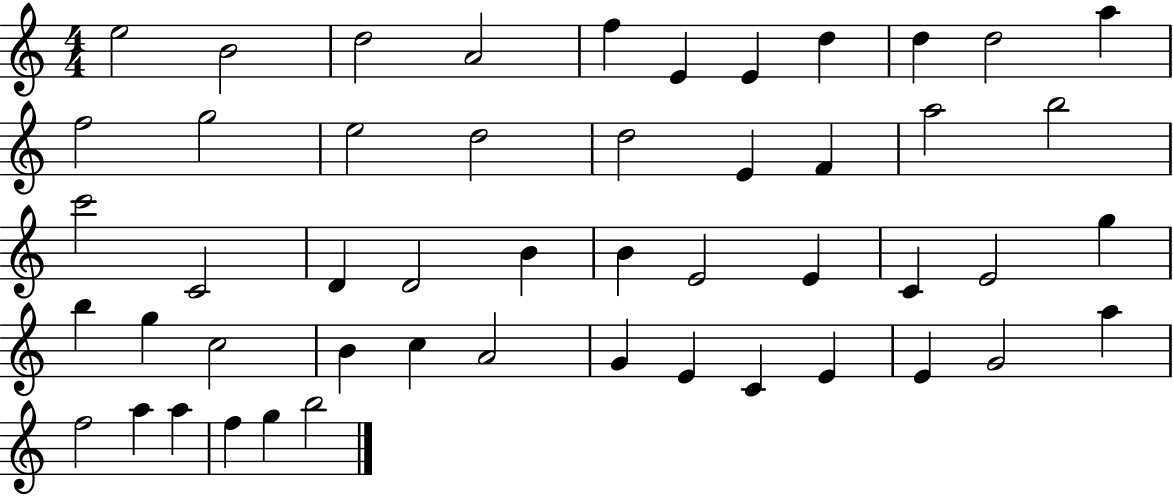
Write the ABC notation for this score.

X:1
T:
M:4/4
L:1/8
K:C
e4 B4 | d4 A4 | f2 E2 E2 d2 | d2 d4 a2 |
f4 g4 | e4 d4 | d4 E2 F2 | a4 b4 |
c'4 C4 | D2 D4 B2 | B2 E4 E2 | C2 E4 g2 |
b2 g2 c4 | B2 c2 A4 | G2 E2 C2 E2 | E2 G4 a2 |
f4 a2 a2 | f2 g2 b4 |]